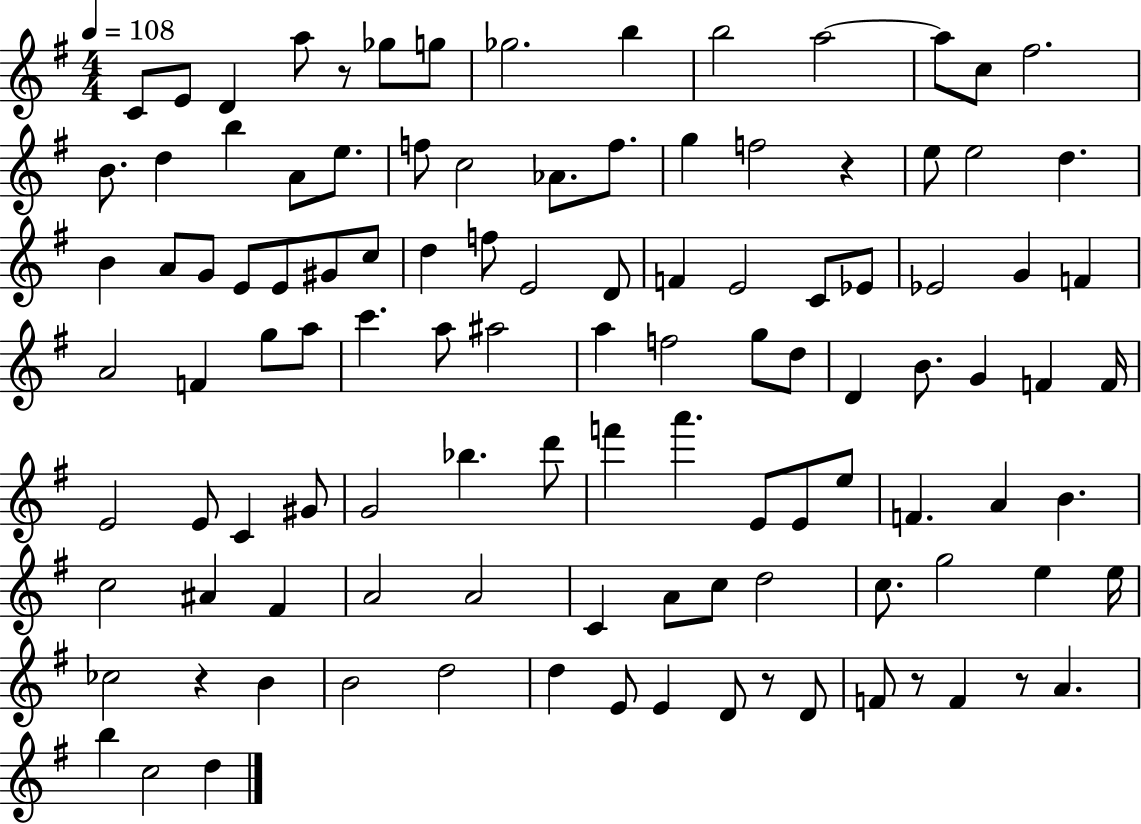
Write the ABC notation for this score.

X:1
T:
M:4/4
L:1/8
Q:1/4=108
K:G
C E D2 a z _g =g | _g6 b2 | b4 a4- | a c f6 |
B3/2 d2 b2 A e3/2 | =f c4 _A3/2 =f3/2 | g2 =f4 z2 | e e4 d3 |
B2 A G E E ^G c | d2 =f E4 D | =F2 E4 C _E | _E4 G2 =F2 |
A4 =F2 g a | c'3 a ^a4 | a2 =f4 g d | D2 B3/2 G2 =F2 =F/2 |
E4 E C2 ^G | G4 _b3 d' | =f'2 a'3 E E e | =F3 A2 B3 |
c4 ^A2 F2 | A4 A4 | C2 A c d4 | c3/2 g4 e2 e/2 |
_c4 z2 B2 | B4 d4 | d2 E E2 D z D | =F z =F2 z A3 |
b2 c4 d2 |]